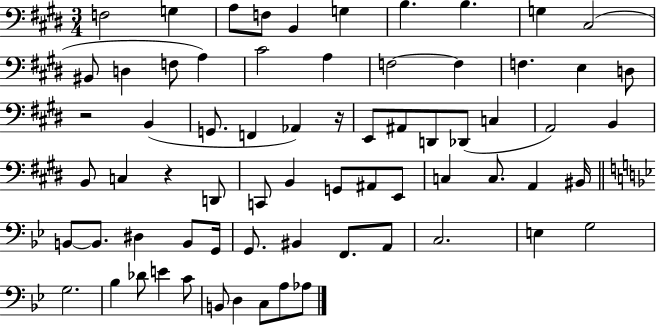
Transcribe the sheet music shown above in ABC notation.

X:1
T:
M:3/4
L:1/8
K:E clef=bass
=F,4 =G,2 | A, =F, B,,2 =G,2 | B,3 B,3 | =G,2 (C,4 |
^B,, =D,2 =F, A,2) | C4 A,2 | =F,4- =F,2 | =F,3 E,2 =D, |
z4 (B,,2 | =G,,3/2 =F,,2 _A,,2) z/2 | E,, ^A,, =D,, (_D,, =C,2 | A,,4) B,,2 |
B,, =C,2 z2 =D,, | =C,, B,,2 =G,, ^A,, E,, | =C,2 =C,3/2 A,,2 ^B,,/2 ||
K:Bb clef=bass
=B,,- =B,,3/2 ^D,2 =B,, G,,/2 | G,,3/2 ^B,,2 F,,3/2 A,, | C,6 | =E,2 G,4 |
G,6 | B,2 _D =E2 C | =B,, D,2 C, A, _A, |]